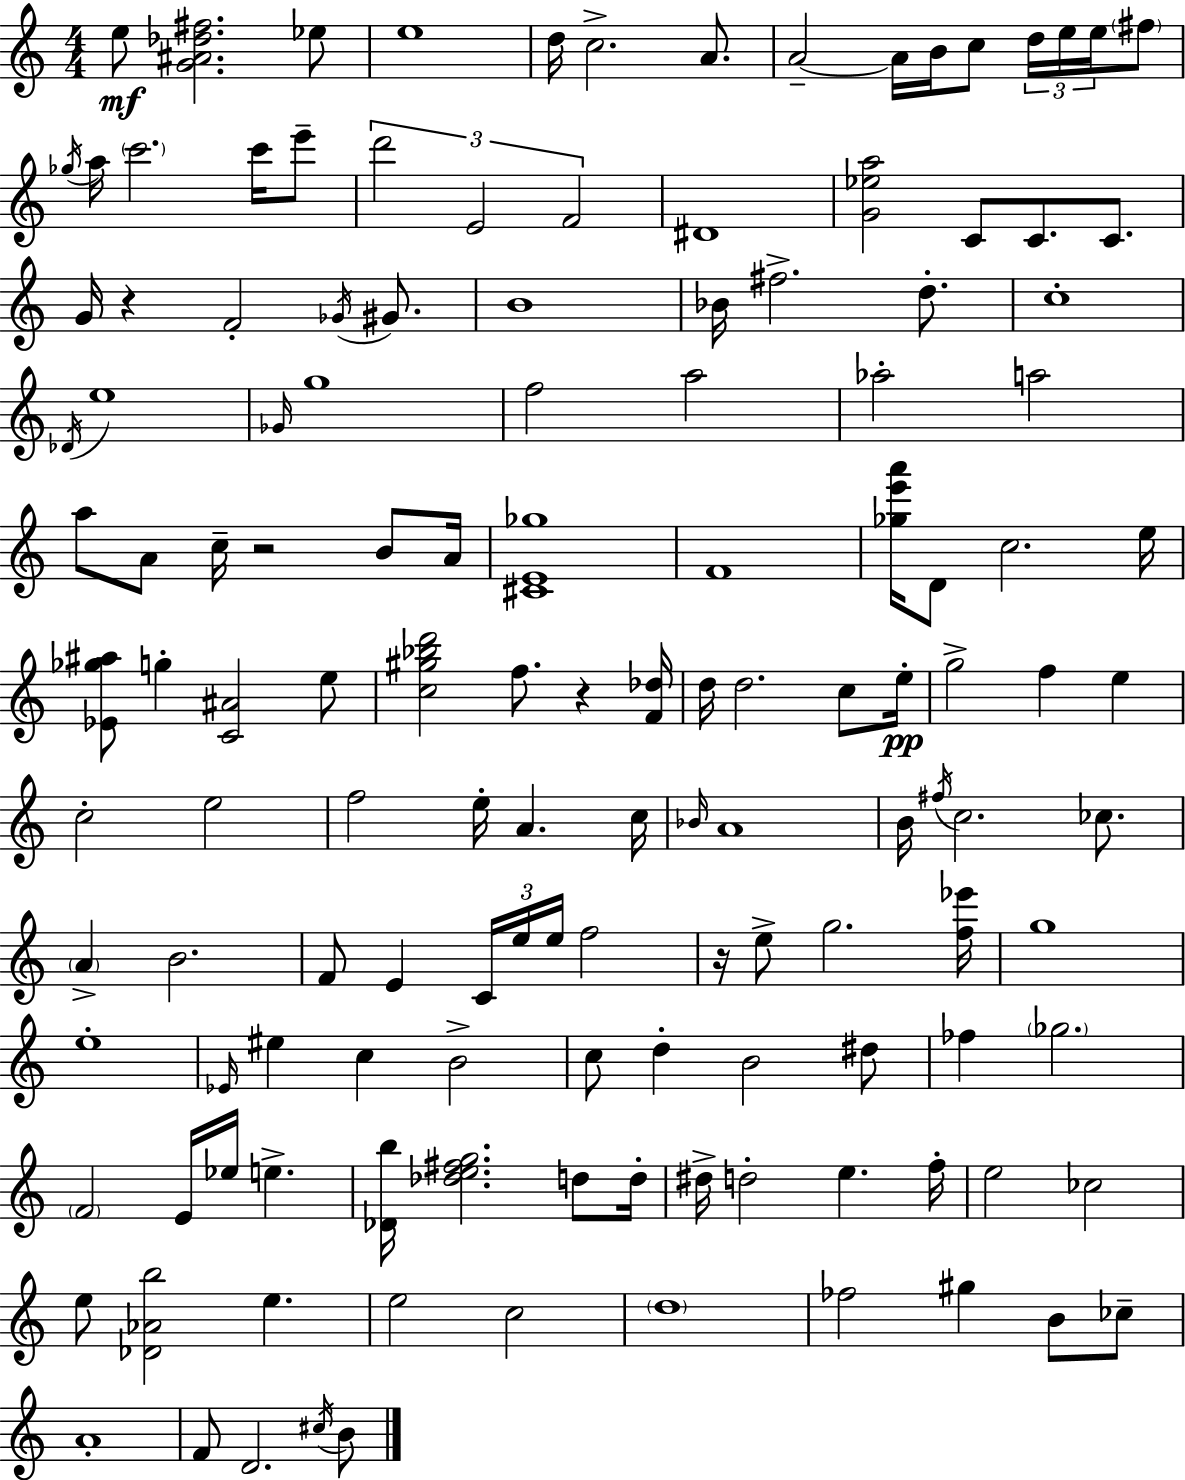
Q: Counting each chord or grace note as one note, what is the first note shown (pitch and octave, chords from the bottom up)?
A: E5